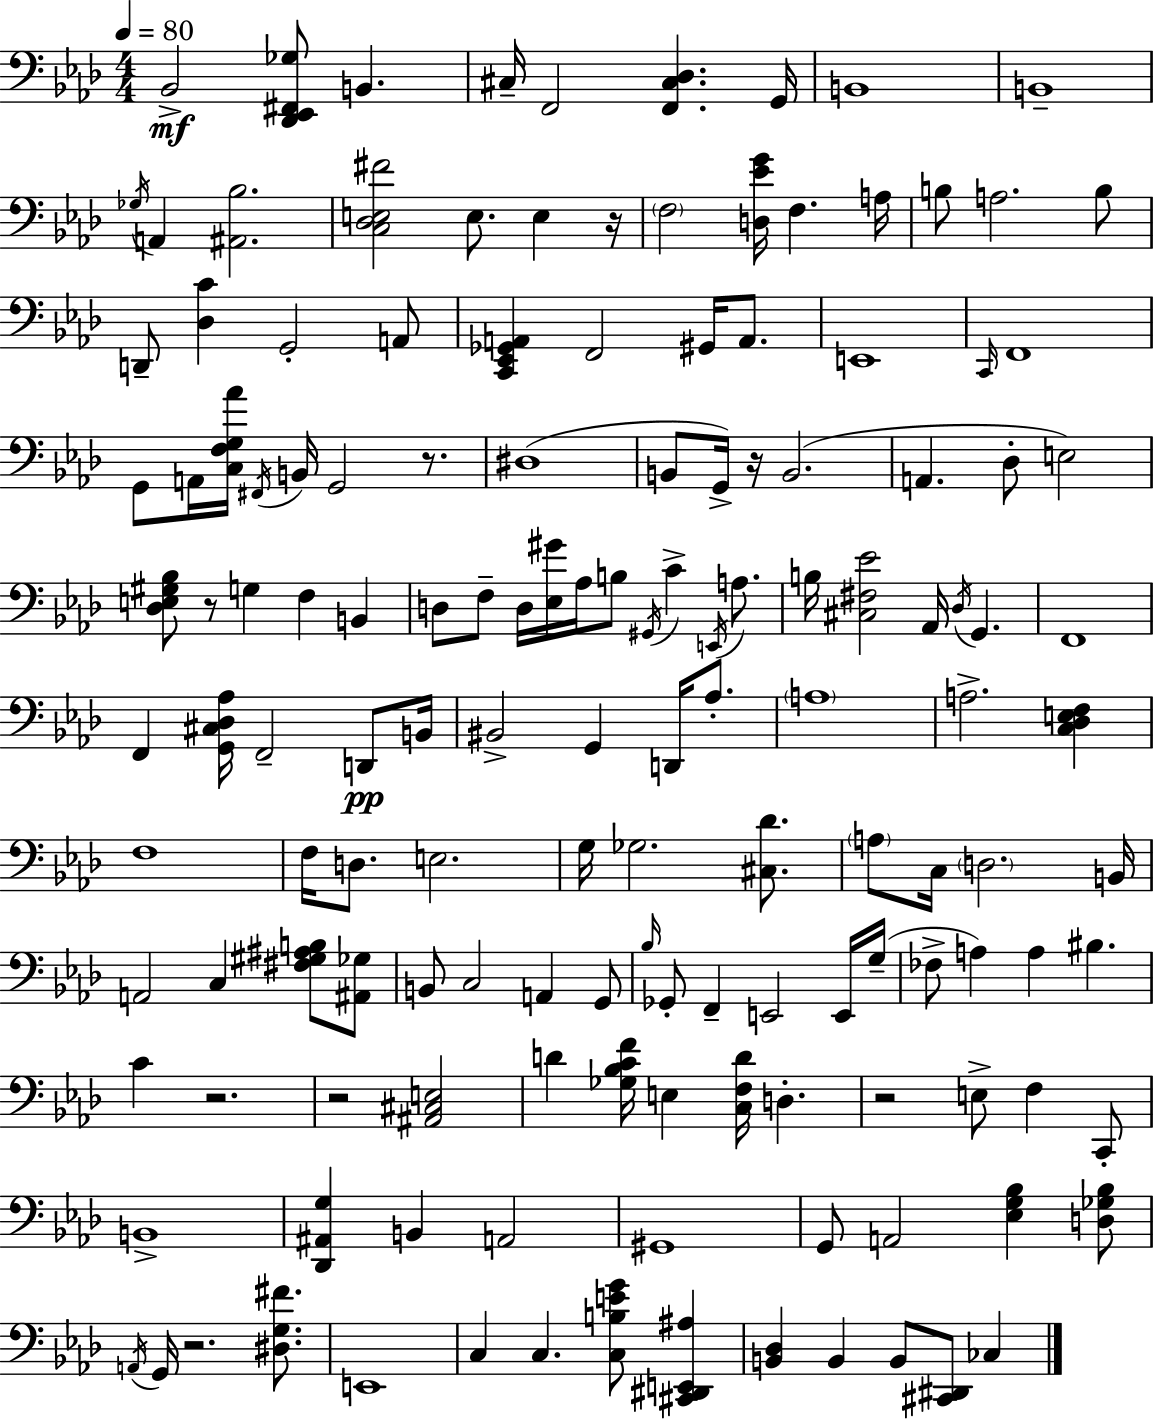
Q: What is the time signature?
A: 4/4